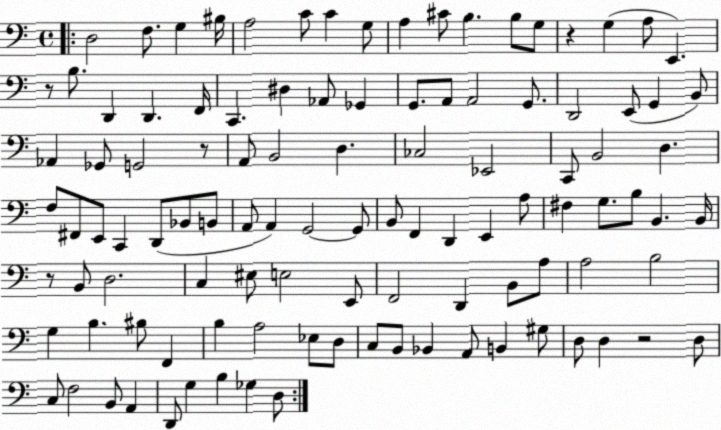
X:1
T:
M:C
L:1/8
K:C clef=bass
|: D,4 F,3/2 G,2 ^B,/2 | A,4 C C2 G, | A,2 ^C B,3 B, G, | z2 (G,2 A, E,,3) |
z B,3/2 D,,2 D,,3 F,,/2 | C,,3 ^D,2 _A,, _G,,2 | G,,3/2 A,, A,,4 G,,3/2 | D,,4 (E,, G,,2 B,,) |
_A,,2 _G,, =G,,4 z | A,, B,,4 D,3 | _C,4 _E,,4 | C,, B,,4 D,3 |
F, ^F,, E,, C,,2 (D,, _B,, =B,, | A,, A,,2) G,,4- G,, | B,, F,,2 D,,2 E,,2 A, | ^F,2 G,3/2 B, B,,3 B,,/2 |
z B,, D,6 | C,2 ^E, =E,4 =E,, | F,,4 D,,2 B,, A, | A,4 B,4 |
G,2 B,3 ^B, F,,2 | B,2 A,4 _E, D, | C, B,, _B,,2 A,, =B,,2 ^G, | D, D,2 z4 D, |
C, F,4 B,, A,,2 | D,, G,2 B,2 _G,2 D, :|